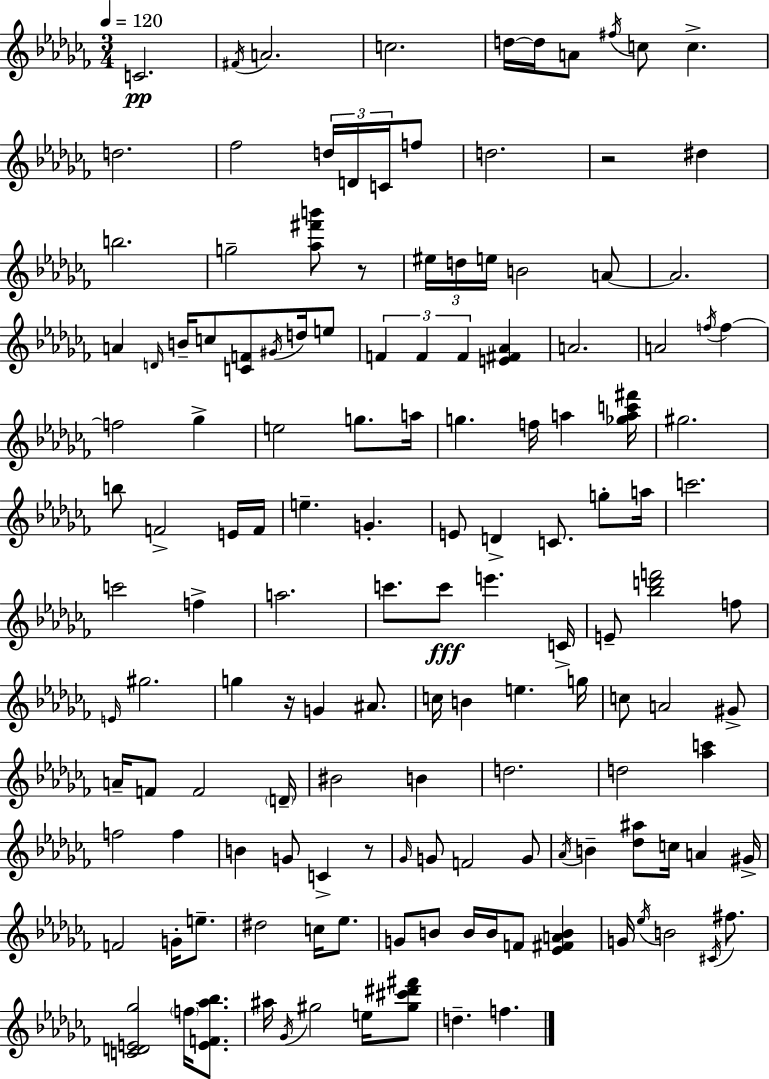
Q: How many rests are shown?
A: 4